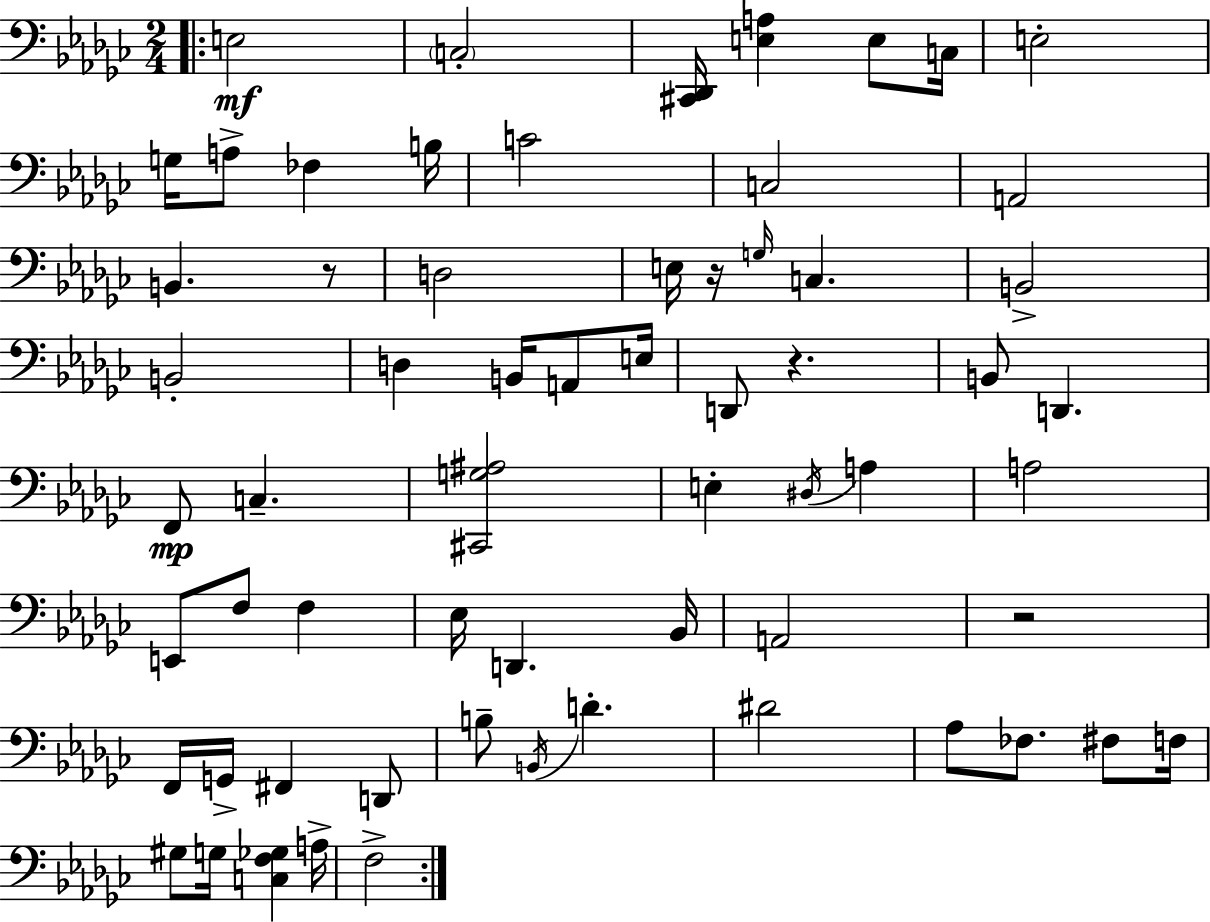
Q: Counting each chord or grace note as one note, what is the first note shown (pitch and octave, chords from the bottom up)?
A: E3